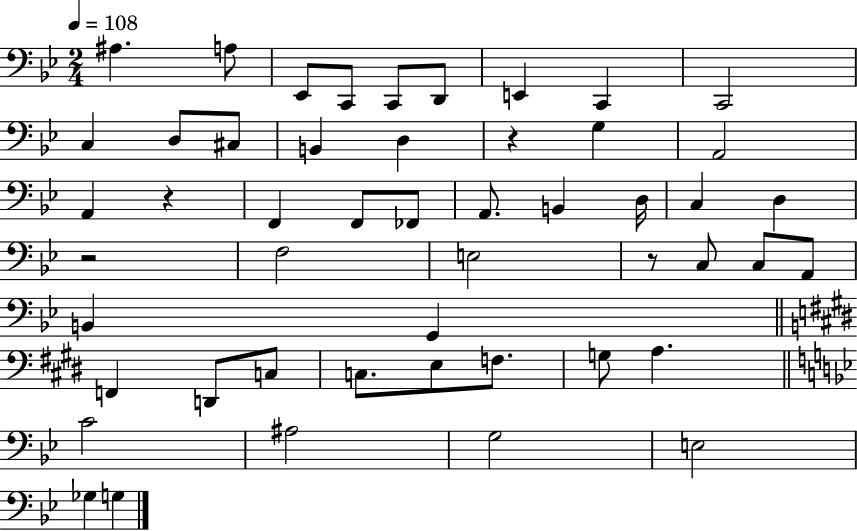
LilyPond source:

{
  \clef bass
  \numericTimeSignature
  \time 2/4
  \key bes \major
  \tempo 4 = 108
  ais4. a8 | ees,8 c,8 c,8 d,8 | e,4 c,4 | c,2 | \break c4 d8 cis8 | b,4 d4 | r4 g4 | a,2 | \break a,4 r4 | f,4 f,8 fes,8 | a,8. b,4 d16 | c4 d4 | \break r2 | f2 | e2 | r8 c8 c8 a,8 | \break b,4 g,4 | \bar "||" \break \key e \major f,4 d,8 c8 | c8. e8 f8. | g8 a4. | \bar "||" \break \key bes \major c'2 | ais2 | g2 | e2 | \break ges4 g4 | \bar "|."
}